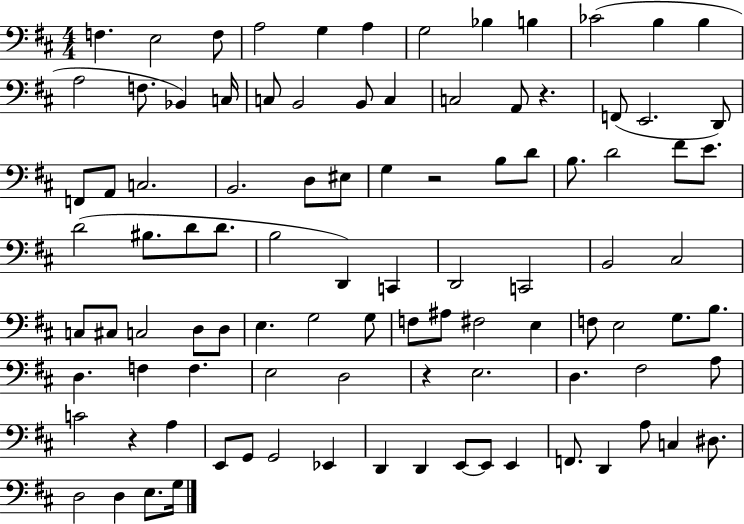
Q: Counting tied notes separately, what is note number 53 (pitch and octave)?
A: D3